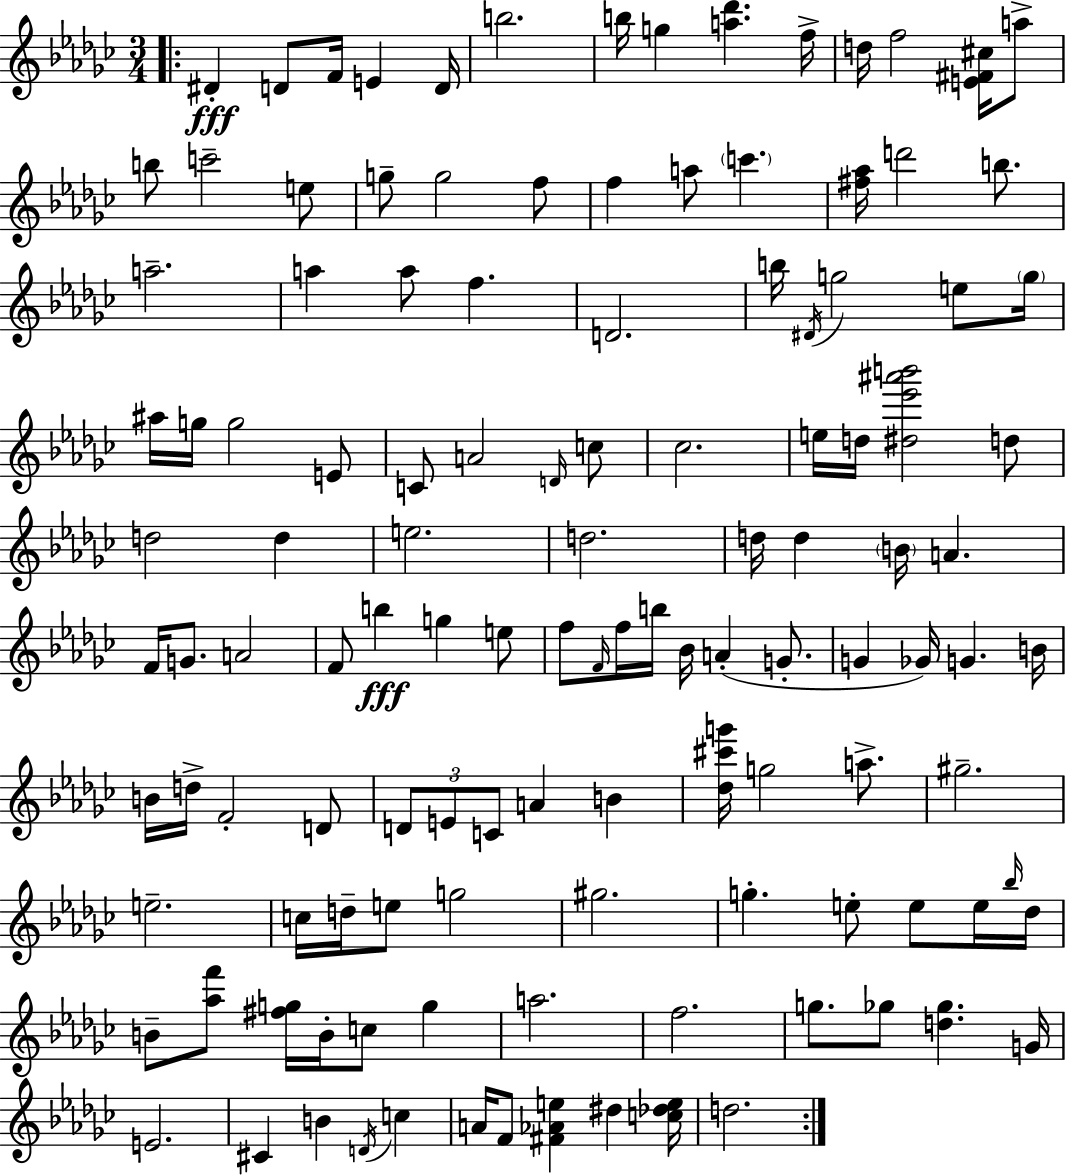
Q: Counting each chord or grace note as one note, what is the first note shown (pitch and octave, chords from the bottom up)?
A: D#4